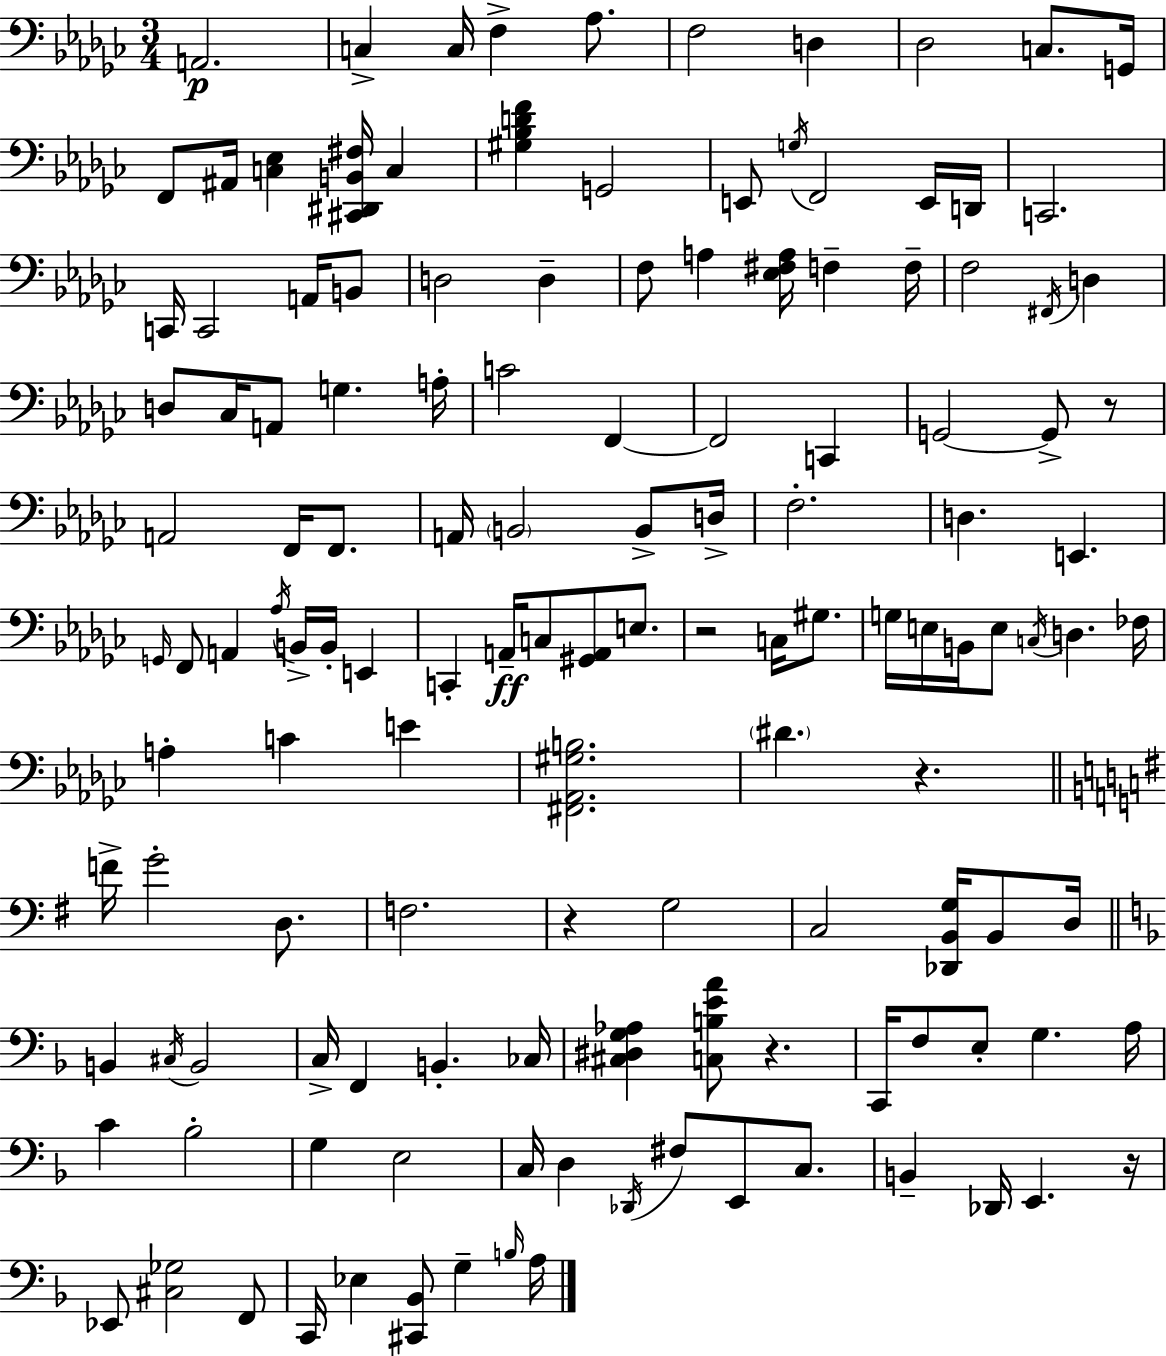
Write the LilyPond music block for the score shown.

{
  \clef bass
  \numericTimeSignature
  \time 3/4
  \key ees \minor
  a,2.\p | c4-> c16 f4-> aes8. | f2 d4 | des2 c8. g,16 | \break f,8 ais,16 <c ees>4 <cis, dis, b, fis>16 c4 | <gis bes d' f'>4 g,2 | e,8 \acciaccatura { g16 } f,2 e,16 d,16 | c,2. | \break c,16 c,2 a,16 b,8 | d2 d4-- | f8 a4 <ees fis a>16 f4-- f16-- | f2 \acciaccatura { fis,16 } d4 | \break d8 ces16 a,8 g4. a16-. | c'2 f,4~ | f,2 c,4 | g,2~ g,8-> r8 | \break a,2 f,16 f,8. | a,16 \parenthesize b,2 b,8-> d16-> | f2.-. | d4. e,4. | \break \grace { g,16 } f,8 a,4 \acciaccatura { aes16 } b,16-> b,16-. e,4 | c,4-. a,16--\ff c8 <gis, a,>8 e8. | r2 c16 gis8. | g16 e16 b,16 e8 \acciaccatura { c16 } d4. fes16 | \break a4-. c'4 e'4 | <fis, aes, gis b>2. | \parenthesize dis'4. r4. | \bar "||" \break \key g \major f'16-> g'2-. d8. | f2. | r4 g2 | c2 <des, b, g>16 b,8 d16 | \break \bar "||" \break \key f \major b,4 \acciaccatura { cis16 } b,2 | c16-> f,4 b,4.-. ces16 | <cis dis g aes>4 <c b e' a'>8 r4. | c,16 f8 e8-. g4. a16 | \break c'4 bes2-. | g4 e2 | c16 d4 \acciaccatura { des,16 } fis8 e,8 c8. | b,4-- des,16 e,4. r16 | \break ees,8 <cis ges>2 f,8 | c,16 ees4 <cis, bes,>8 g4-- \grace { b16 } a16 | \bar "|."
}